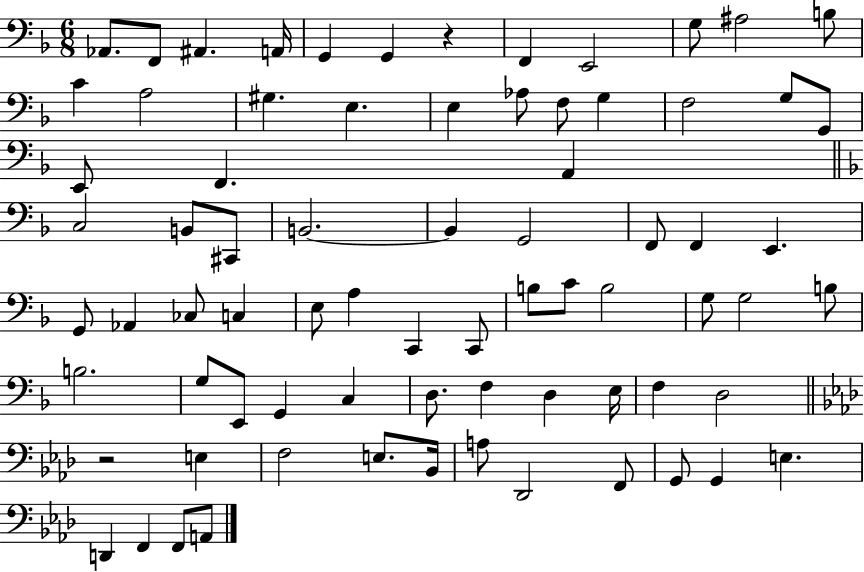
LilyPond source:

{
  \clef bass
  \numericTimeSignature
  \time 6/8
  \key f \major
  aes,8. f,8 ais,4. a,16 | g,4 g,4 r4 | f,4 e,2 | g8 ais2 b8 | \break c'4 a2 | gis4. e4. | e4 aes8 f8 g4 | f2 g8 g,8 | \break e,8 f,4. a,4 | \bar "||" \break \key d \minor c2 b,8 cis,8 | b,2.~ | b,4 g,2 | f,8 f,4 e,4. | \break g,8 aes,4 ces8 c4 | e8 a4 c,4 c,8 | b8 c'8 b2 | g8 g2 b8 | \break b2. | g8 e,8 g,4 c4 | d8. f4 d4 e16 | f4 d2 | \break \bar "||" \break \key aes \major r2 e4 | f2 e8. bes,16 | a8 des,2 f,8 | g,8 g,4 e4. | \break d,4 f,4 f,8 a,8 | \bar "|."
}